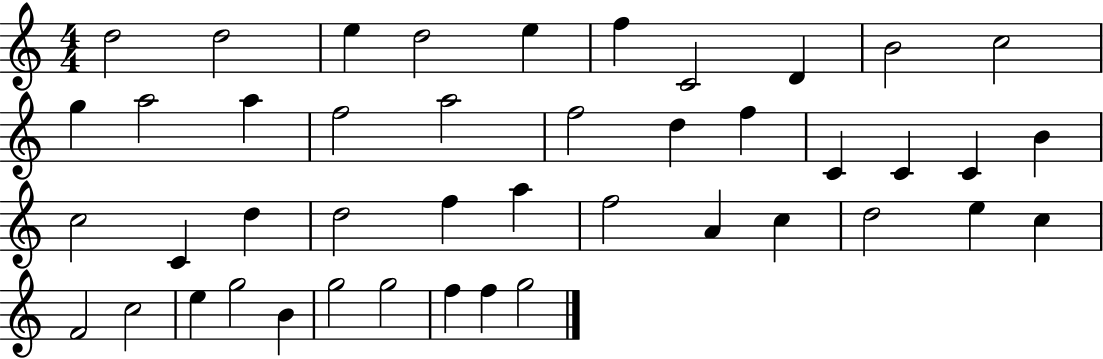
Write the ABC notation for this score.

X:1
T:
M:4/4
L:1/8
K:C
d4 d4 | e2 d4 e2 | f2 C4 D2 | B4 c4 |
g2 a4 a2 | f4 a4 | f4 d2 f2 | C2 C2 C2 B2 |
c4 C2 d2 | d4 f2 a2 | f4 A2 c2 | d4 e2 c2 |
F4 c4 | e2 g4 B2 | g4 g4 | f2 f2 g4 |]